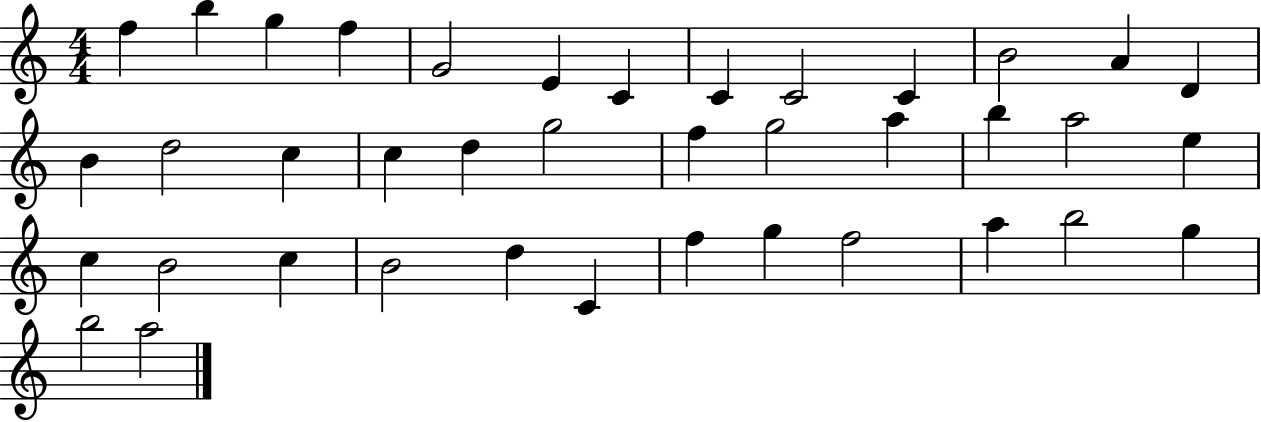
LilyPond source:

{
  \clef treble
  \numericTimeSignature
  \time 4/4
  \key c \major
  f''4 b''4 g''4 f''4 | g'2 e'4 c'4 | c'4 c'2 c'4 | b'2 a'4 d'4 | \break b'4 d''2 c''4 | c''4 d''4 g''2 | f''4 g''2 a''4 | b''4 a''2 e''4 | \break c''4 b'2 c''4 | b'2 d''4 c'4 | f''4 g''4 f''2 | a''4 b''2 g''4 | \break b''2 a''2 | \bar "|."
}